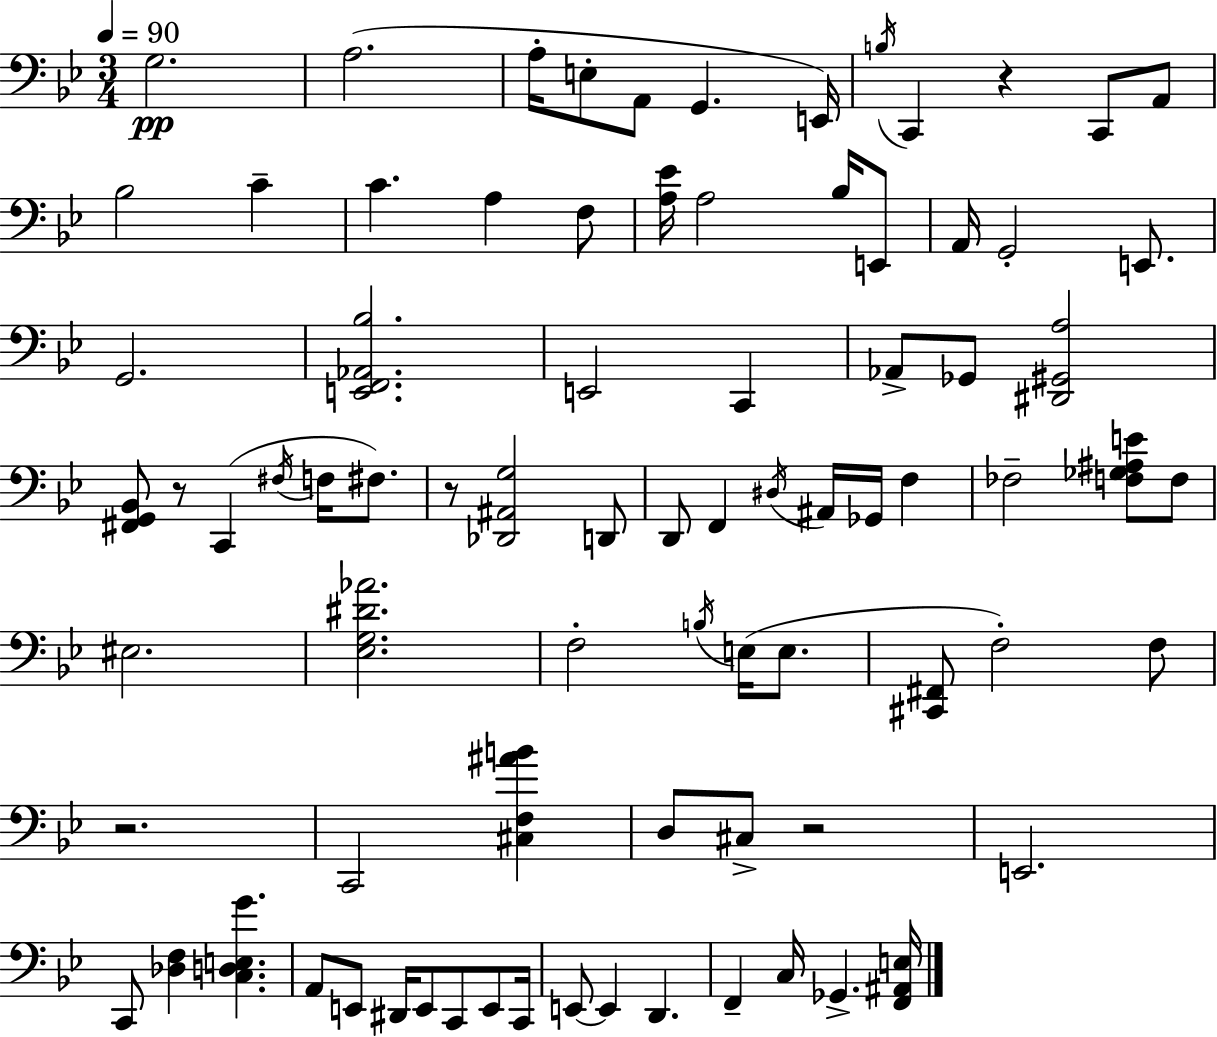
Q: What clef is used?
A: bass